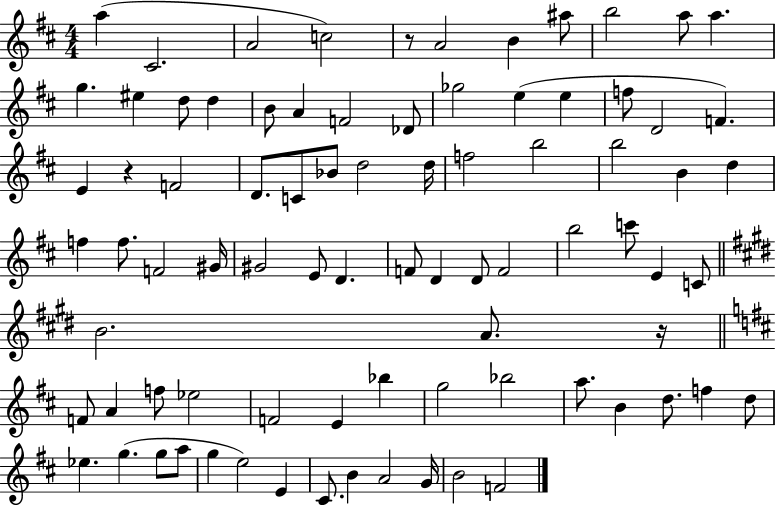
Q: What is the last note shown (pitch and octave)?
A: F4